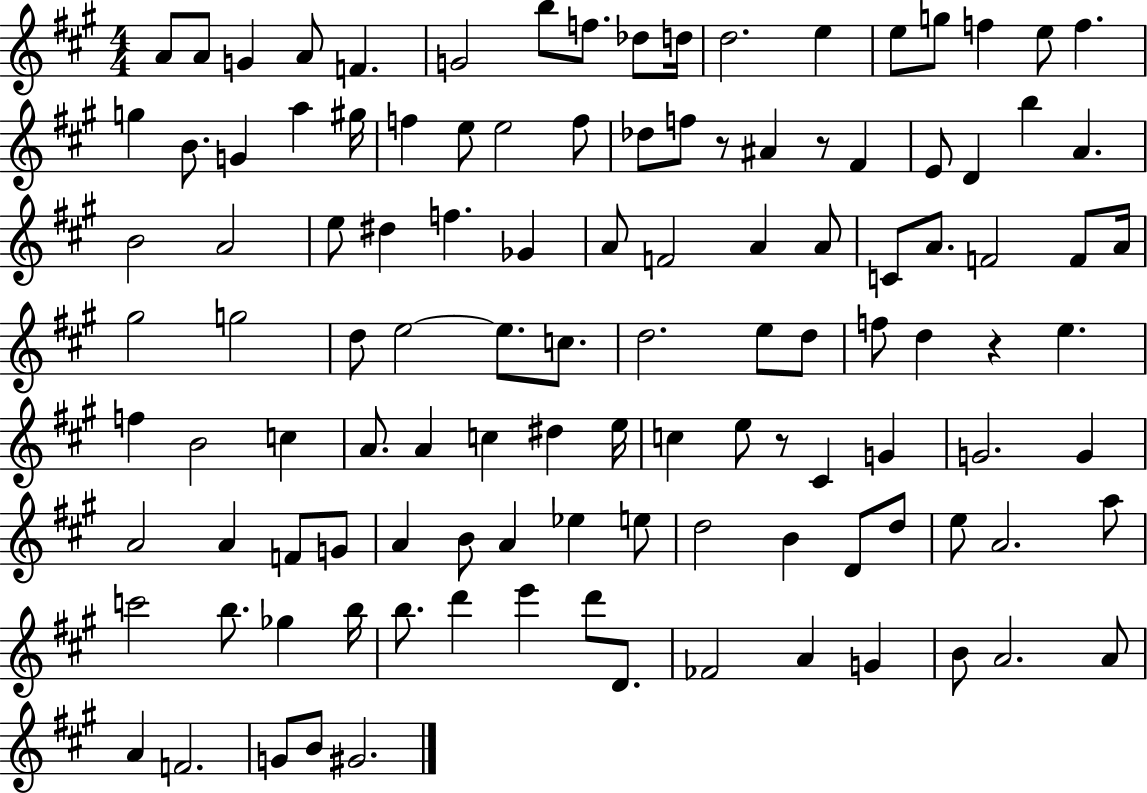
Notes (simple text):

A4/e A4/e G4/q A4/e F4/q. G4/h B5/e F5/e. Db5/e D5/s D5/h. E5/q E5/e G5/e F5/q E5/e F5/q. G5/q B4/e. G4/q A5/q G#5/s F5/q E5/e E5/h F5/e Db5/e F5/e R/e A#4/q R/e F#4/q E4/e D4/q B5/q A4/q. B4/h A4/h E5/e D#5/q F5/q. Gb4/q A4/e F4/h A4/q A4/e C4/e A4/e. F4/h F4/e A4/s G#5/h G5/h D5/e E5/h E5/e. C5/e. D5/h. E5/e D5/e F5/e D5/q R/q E5/q. F5/q B4/h C5/q A4/e. A4/q C5/q D#5/q E5/s C5/q E5/e R/e C#4/q G4/q G4/h. G4/q A4/h A4/q F4/e G4/e A4/q B4/e A4/q Eb5/q E5/e D5/h B4/q D4/e D5/e E5/e A4/h. A5/e C6/h B5/e. Gb5/q B5/s B5/e. D6/q E6/q D6/e D4/e. Fb4/h A4/q G4/q B4/e A4/h. A4/e A4/q F4/h. G4/e B4/e G#4/h.